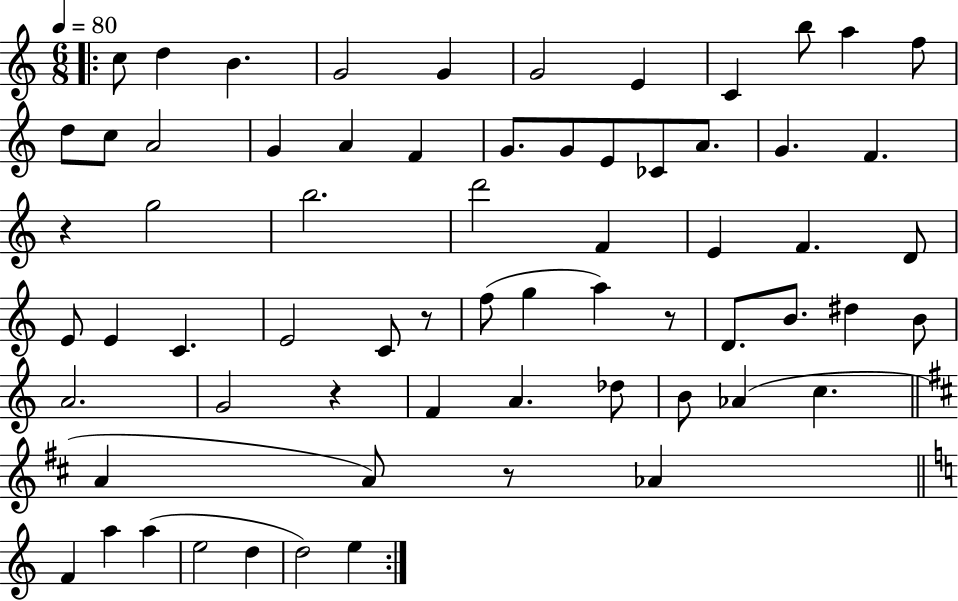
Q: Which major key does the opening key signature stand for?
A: C major